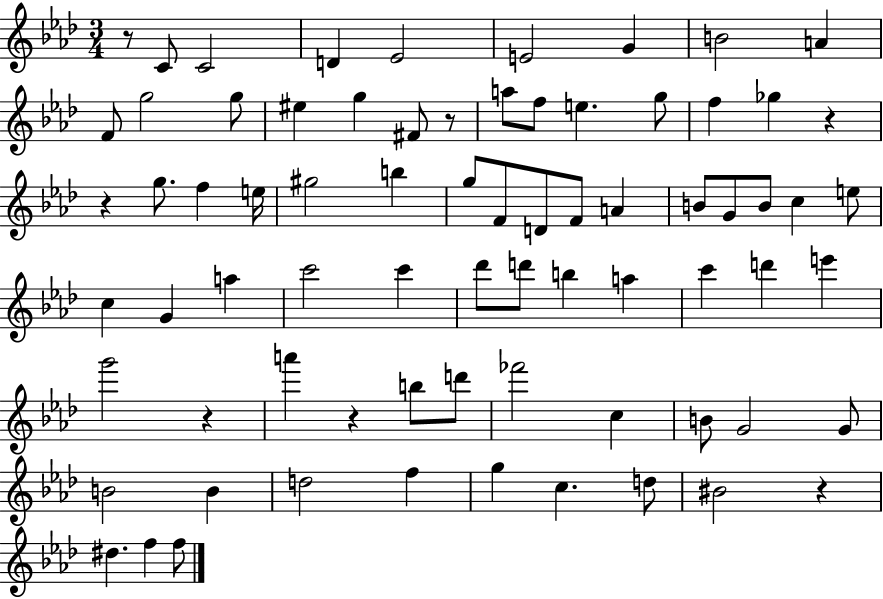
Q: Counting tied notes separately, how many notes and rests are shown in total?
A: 74